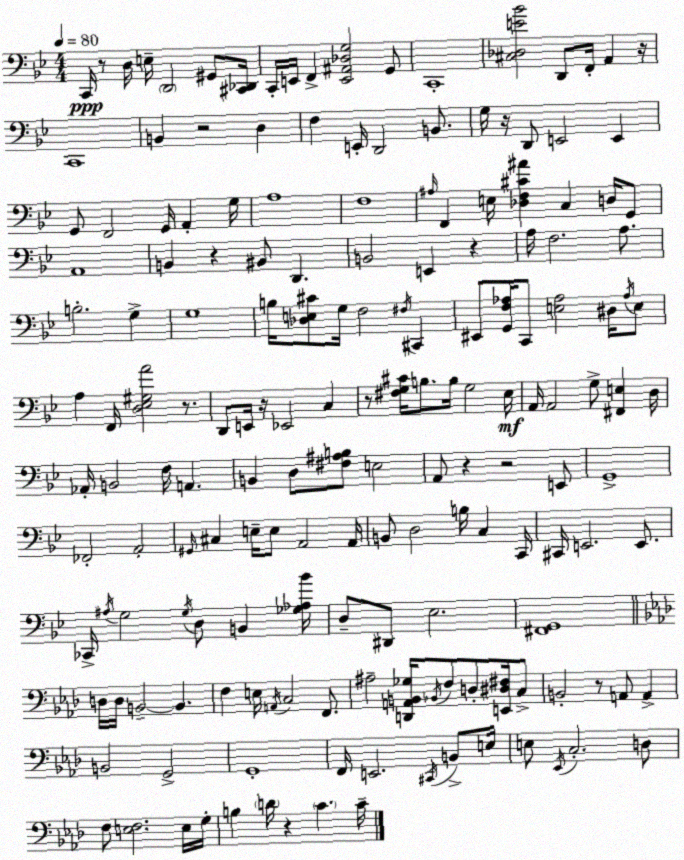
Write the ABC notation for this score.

X:1
T:
M:4/4
L:1/8
Q:1/4=80
K:Gm clef=bass
!ppp!C,,/2 z D,/2 !tenuto!=E,/2 D,,4 ^G,, [^C,,_D,,]/2 | .C,,/2 =E,,/2 !accent!F,,2 [=E,,^A,,_D,G,]4 G,, | .C,,8 | [^C,_D,=EB]4 =D,, .F,,/2 A,,2 z/2 |
C,,8 | =B,,2 z4 D,2 | F,2 .=E,,/2 D,,4 =B,,3/2 | G,/2 z/2 D,, =E,,4 =E,,2 |
G,, F,,4 G,,/2 .A,,2 G,/2 | A,8 | F,8 | {^A,/2} F,,2 =E,/2 [_D,F,^C^A]2 =C,2 =D,/2 G,, |
A,,8 | =B,,2 z2 ^B,, D,,3 | =B,,4 =E,,2 z2 | A,/2 F,6 A,3/2 |
.=B,6 !accent!G,2 | G,8 | =B,/2 [_D,=E,^C] G,/2 F,4 {/^F,/2} ^C,,2 | ^E,, [G,,F,_A,]/2 C,, [=E,_A,]4 ^D,/2 {/_A,/2} =E, |
A,2 F,,/2 [D,E,^G,A]4 z3/2 | D,, =E,,/2 z/2 _E,,4 C,2 | z [^F,G,^C]/2 =B,3/2 =B,/2 G,4 !mf!E,/2 | A,,/2 A,,4 !accent!G, [^F,,=E,]2 D,/2 |
._A,,/2 =B,,4 F,/2 =A,,3 | =B,,2 D, [^F,^A,=B,] =E,4 | A,, z2 z4 =E,, | !accent!G,,8 |
._F,,4 .A,,4 | {^G,,/2} ^C,2 !tenuto!=E,/2 =E, A,,4 A,,/2 | =B,, D,4 =B,/2 C,2 C,,/2 | ^C,,/2 =E,,6 =E,,3/2 |
!accent!_C,,/2 {/^A,/2} G,4 {/G,/2} D, =B,,2 [_G,_A,_B]/2 | !tenuto!D, ^D,, E,6 | [^F,,G,,]8 ||
K:Fm clef=bass
=D,/2 =D,/2 !tenuto!=B,,4- =B,,3 | F,2 =E,/2 {/=A,,/2} C,4 F,,3/2 | !tenuto!^A,4 [=D,,=A,,=B,,_G,]/2 {/_B,,/2} F, .=D, [=E,,^D,^F,]/2 !accent!C, | .=B,,4 z =A,, !accent!=A,,2 |
=B,,4 !accent!G,,4 | .G,,8 | F,,/2 =E,,6 {/^C,,/2} !accent!=B,, =E,/2 | =E, {/_E,,/2} .C,6 =D, |
F, [=E,F,]6 =E,/2 .G,/2 | =B,2 =D/2 z2 C3 !tenuto!C/2 |]